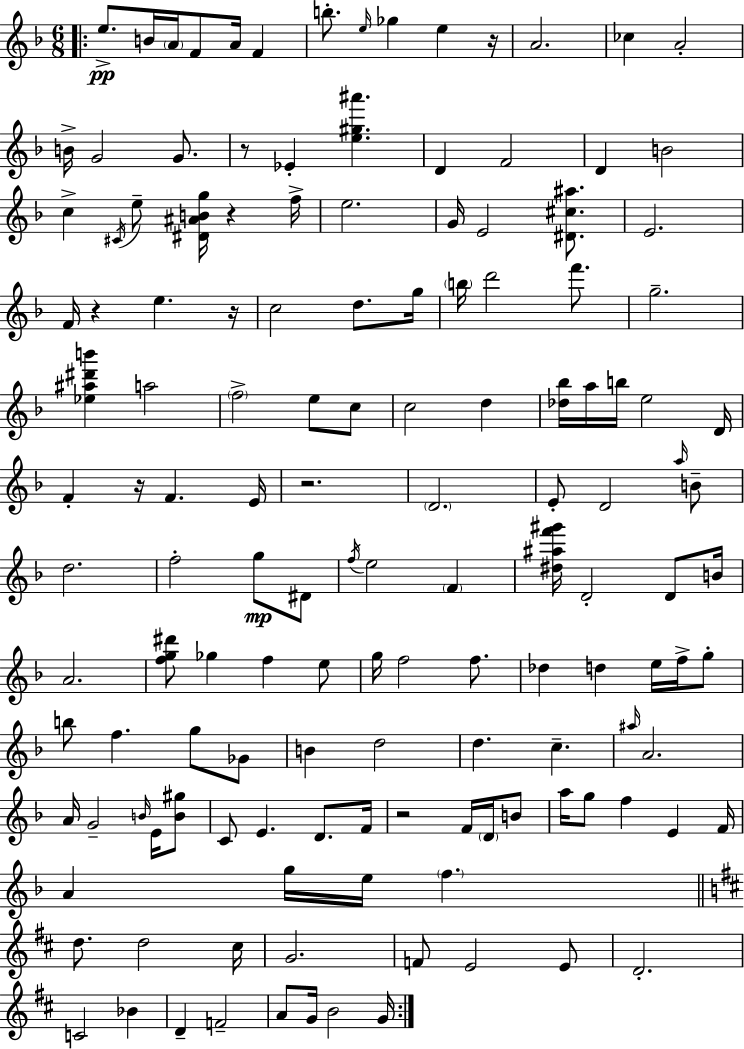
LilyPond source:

{
  \clef treble
  \numericTimeSignature
  \time 6/8
  \key d \minor
  \repeat volta 2 { \bar ".|:" e''8.->\pp b'16 \parenthesize a'16 f'8 a'16 f'4 | b''8.-. \grace { e''16 } ges''4 e''4 r16 | a'2. | ces''4 a'2-. | \break b'16-> g'2 g'8. | r8 ees'4-. <e'' gis'' ais'''>4. | d'4 f'2 | d'4 b'2 | \break c''4-> \acciaccatura { cis'16 } e''8-- <dis' ais' b' g''>16 r4 f''16-> | e''2. | g'16 e'2 <dis' cis'' ais''>8. | e'2. | \break f'16 r4 e''4. r16 | c''2 d''8. g''16 | \parenthesize b''16 d'''2 f'''8. | g''2.-- | \break <ees'' ais'' dis''' b'''>4 a''2 | \parenthesize f''2-> e''8 c''8 | c''2 d''4 | <des'' bes''>16 a''16 b''16 e''2 d'16 | \break f'4-. r16 f'4. e'16 | r2. | \parenthesize d'2. | e'8-. d'2 \grace { a''16 } b'8-- | \break d''2. | f''2-. g''8\mp dis'8 | \acciaccatura { f''16 } e''2 \parenthesize f'4 | <dis'' ais'' f''' gis'''>16 d'2-. d'8 b'16 | \break a'2. | <f'' g'' dis'''>8 ges''4 f''4 e''8 | g''16 f''2 f''8. | des''4 d''4 e''16 f''16-> g''8-. | \break b''8 f''4. g''8 ges'8 | b'4 d''2 | d''4. c''4.-- | \grace { ais''16 } a'2. | \break a'16 g'2-- \grace { b'16 } e'16 <b' gis''>8 | c'8 e'4. d'8. f'16 | r2 f'16 \parenthesize d'16 b'8 | a''16 g''8 f''4 e'4 f'16 | \break a'4 g''16 e''16 \parenthesize f''4. | \bar "||" \break \key b \minor d''8. d''2 cis''16 | g'2. | f'8 e'2 e'8 | d'2.-. | \break c'2 bes'4 | d'4-- f'2-- | a'8 g'16 b'2 g'16 | }
}